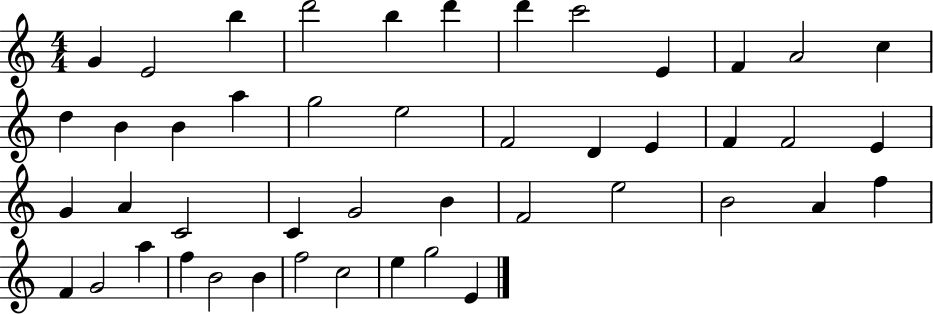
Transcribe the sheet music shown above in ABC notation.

X:1
T:
M:4/4
L:1/8
K:C
G2 E4 b2 | d'4 b2 d'2 | d'2 c'4 E2 | F2 A4 c2 |
d2 B2 B2 a2 | g4 e4 | F4 D2 E2 | F2 F4 E2 |
G2 A2 C4 | C2 G4 B2 | F4 e4 | B4 A2 f2 |
F2 G4 a2 | f2 B4 B2 | f4 c4 | e2 g4 E2 |]